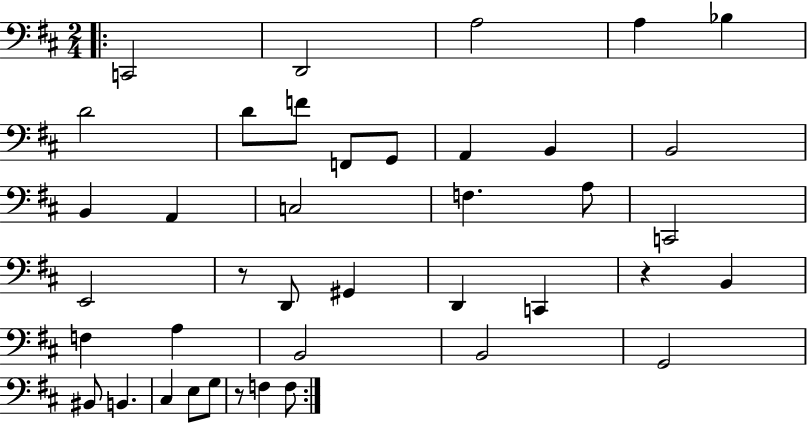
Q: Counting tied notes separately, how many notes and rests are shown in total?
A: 40